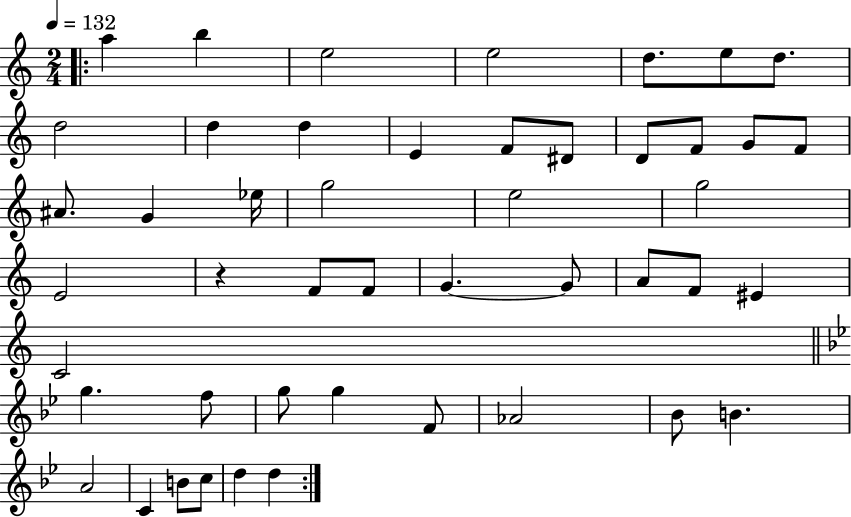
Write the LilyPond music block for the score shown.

{
  \clef treble
  \numericTimeSignature
  \time 2/4
  \key c \major
  \tempo 4 = 132
  \repeat volta 2 { \bar ".|:" a''4 b''4 | e''2 | e''2 | d''8. e''8 d''8. | \break d''2 | d''4 d''4 | e'4 f'8 dis'8 | d'8 f'8 g'8 f'8 | \break ais'8. g'4 ees''16 | g''2 | e''2 | g''2 | \break e'2 | r4 f'8 f'8 | g'4.~ g'8 | a'8 f'8 eis'4 | \break c'2 | \bar "||" \break \key bes \major g''4. f''8 | g''8 g''4 f'8 | aes'2 | bes'8 b'4. | \break a'2 | c'4 b'8 c''8 | d''4 d''4 | }
}